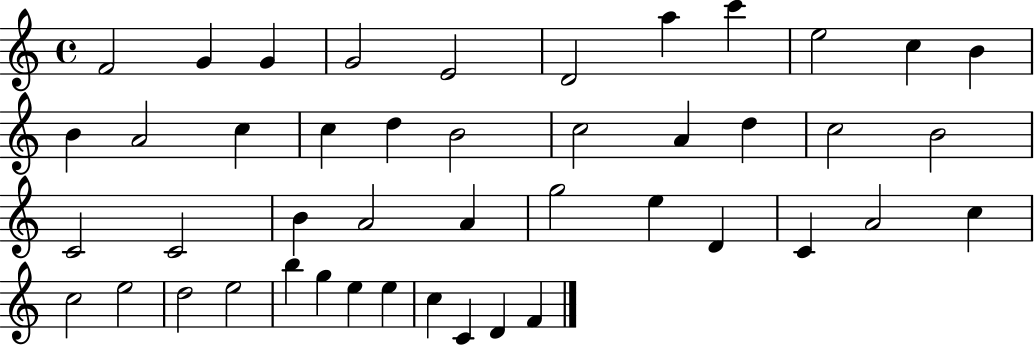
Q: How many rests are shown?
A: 0